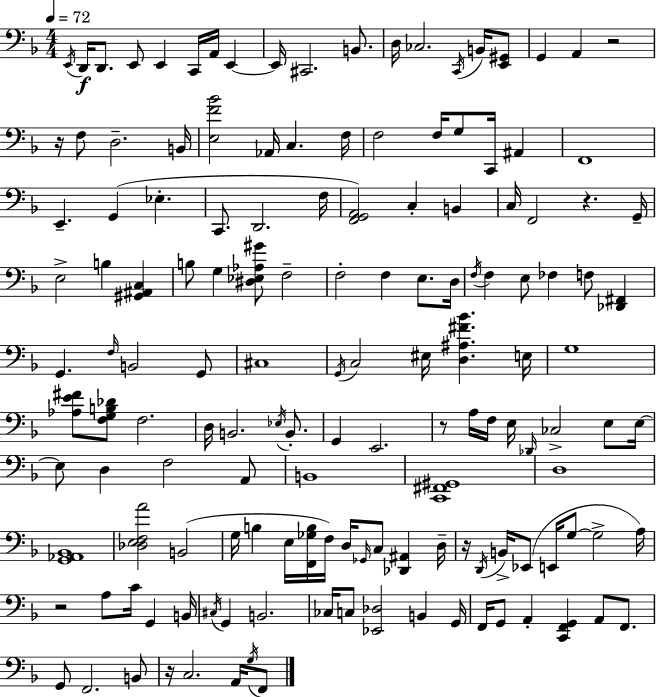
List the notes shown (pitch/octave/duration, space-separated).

{E2/s} D2/s D2/e. E2/e E2/q C2/s A2/s E2/q E2/s C#2/h. B2/e. D3/s Cb3/h. {C2/s} B2/s [E2,G#2]/e G2/q A2/q R/h R/s F3/e D3/h. B2/s [E3,F4,Bb4]/h Ab2/s C3/q. F3/s F3/h F3/s G3/e C2/s A#2/q F2/w E2/q. G2/q Eb3/q. C2/e. D2/h. F3/s [F2,G2,A2]/h C3/q B2/q C3/s F2/h R/q. G2/s E3/h B3/q [G#2,A#2,C3]/q B3/e G3/q [D#3,Eb3,Ab3,G#4]/e F3/h F3/h F3/q E3/e. D3/s {F3/s} F3/q E3/e Fb3/q F3/e [Db2,F#2]/q G2/q. {F3/s} B2/h G2/e C#3/w {G2/s} C3/h E#3/s [D3,A#3,F#4,Bb4]/q. E3/s G3/w [Ab3,E4,F#4]/e [F3,G3,B3,Db4]/e F3/h. D3/s B2/h. {Eb3/s} B2/e. G2/q E2/h. R/e A3/s F3/s E3/s {Db2/s} Cb3/h E3/e E3/s E3/e D3/q F3/h A2/e B2/w [C2,F#2,G#2]/w D3/w [G2,Ab2,Bb2]/w [Db3,E3,F3,A4]/h B2/h G3/s B3/q E3/s [F2,Gb3,B3]/s F3/s D3/s {Gb2/s} C3/e [Db2,A#2]/q D3/s R/s {D2/s} B2/s Eb2/e E2/s G3/e G3/h A3/s R/h A3/e C4/s G2/q B2/s {C#3/s} G2/q B2/h. Cb3/s C3/e [Eb2,Db3]/h B2/q G2/s F2/s G2/e A2/q [C2,F2,G2]/q A2/e F2/e. G2/e F2/h. B2/e R/s C3/h. A2/s {G3/s} F2/e